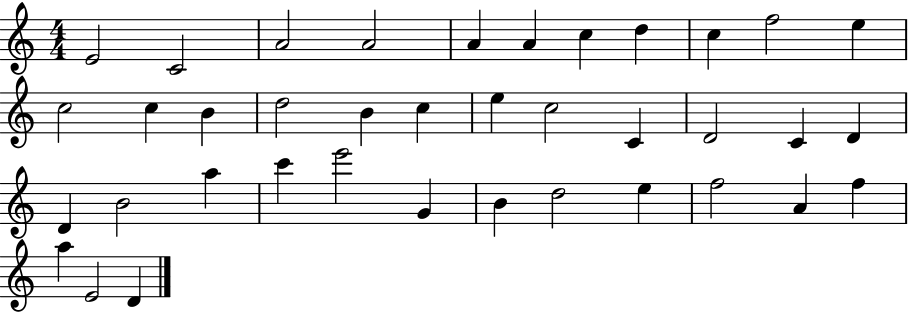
E4/h C4/h A4/h A4/h A4/q A4/q C5/q D5/q C5/q F5/h E5/q C5/h C5/q B4/q D5/h B4/q C5/q E5/q C5/h C4/q D4/h C4/q D4/q D4/q B4/h A5/q C6/q E6/h G4/q B4/q D5/h E5/q F5/h A4/q F5/q A5/q E4/h D4/q